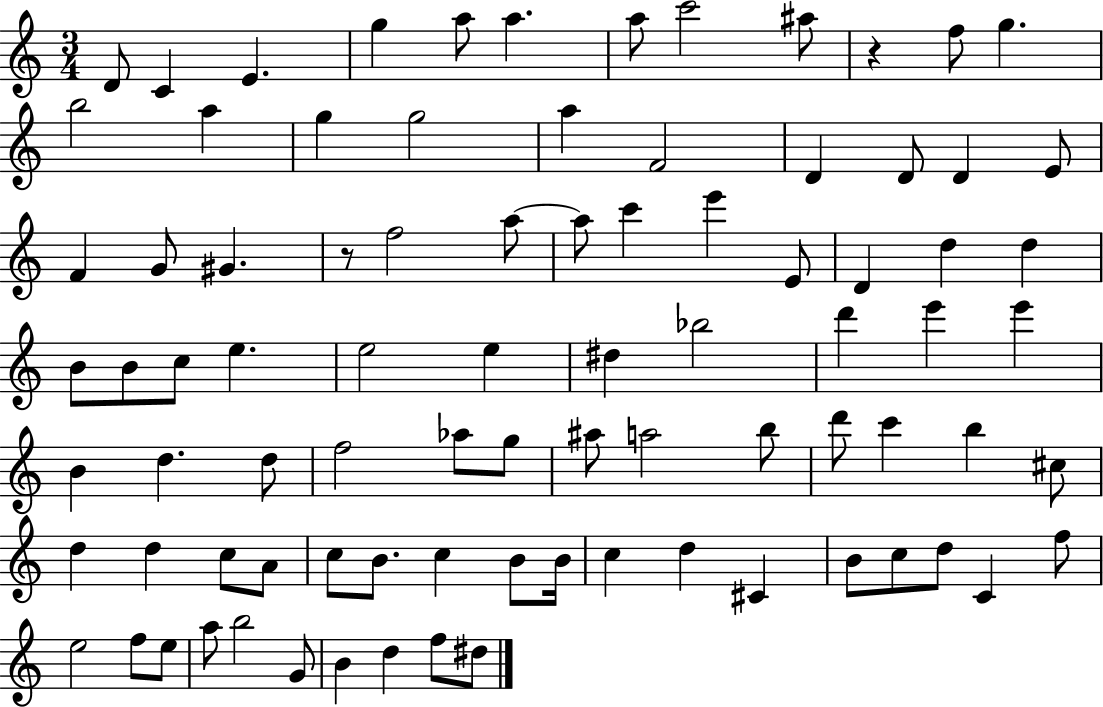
D4/e C4/q E4/q. G5/q A5/e A5/q. A5/e C6/h A#5/e R/q F5/e G5/q. B5/h A5/q G5/q G5/h A5/q F4/h D4/q D4/e D4/q E4/e F4/q G4/e G#4/q. R/e F5/h A5/e A5/e C6/q E6/q E4/e D4/q D5/q D5/q B4/e B4/e C5/e E5/q. E5/h E5/q D#5/q Bb5/h D6/q E6/q E6/q B4/q D5/q. D5/e F5/h Ab5/e G5/e A#5/e A5/h B5/e D6/e C6/q B5/q C#5/e D5/q D5/q C5/e A4/e C5/e B4/e. C5/q B4/e B4/s C5/q D5/q C#4/q B4/e C5/e D5/e C4/q F5/e E5/h F5/e E5/e A5/e B5/h G4/e B4/q D5/q F5/e D#5/e